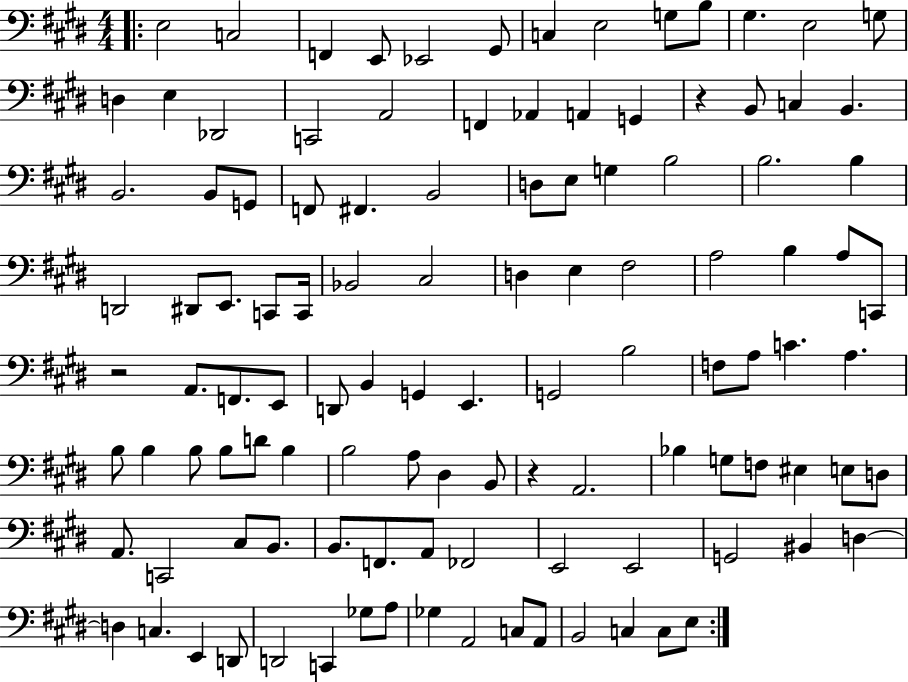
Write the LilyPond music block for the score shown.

{
  \clef bass
  \numericTimeSignature
  \time 4/4
  \key e \major
  \repeat volta 2 { \bar ".|:" e2 c2 | f,4 e,8 ees,2 gis,8 | c4 e2 g8 b8 | gis4. e2 g8 | \break d4 e4 des,2 | c,2 a,2 | f,4 aes,4 a,4 g,4 | r4 b,8 c4 b,4. | \break b,2. b,8 g,8 | f,8 fis,4. b,2 | d8 e8 g4 b2 | b2. b4 | \break d,2 dis,8 e,8. c,8 c,16 | bes,2 cis2 | d4 e4 fis2 | a2 b4 a8 c,8 | \break r2 a,8. f,8. e,8 | d,8 b,4 g,4 e,4. | g,2 b2 | f8 a8 c'4. a4. | \break b8 b4 b8 b8 d'8 b4 | b2 a8 dis4 b,8 | r4 a,2. | bes4 g8 f8 eis4 e8 d8 | \break a,8. c,2 cis8 b,8. | b,8. f,8. a,8 fes,2 | e,2 e,2 | g,2 bis,4 d4~ | \break d4 c4. e,4 d,8 | d,2 c,4 ges8 a8 | ges4 a,2 c8 a,8 | b,2 c4 c8 e8 | \break }
}